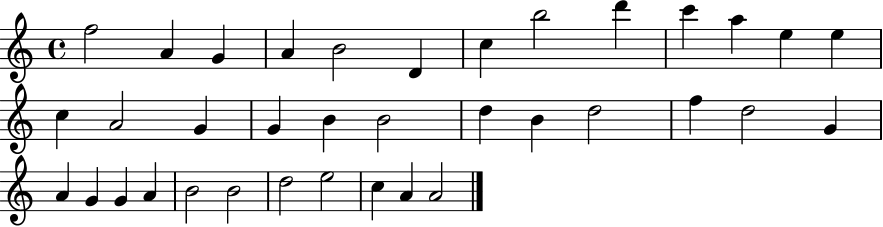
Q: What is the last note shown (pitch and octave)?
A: A4